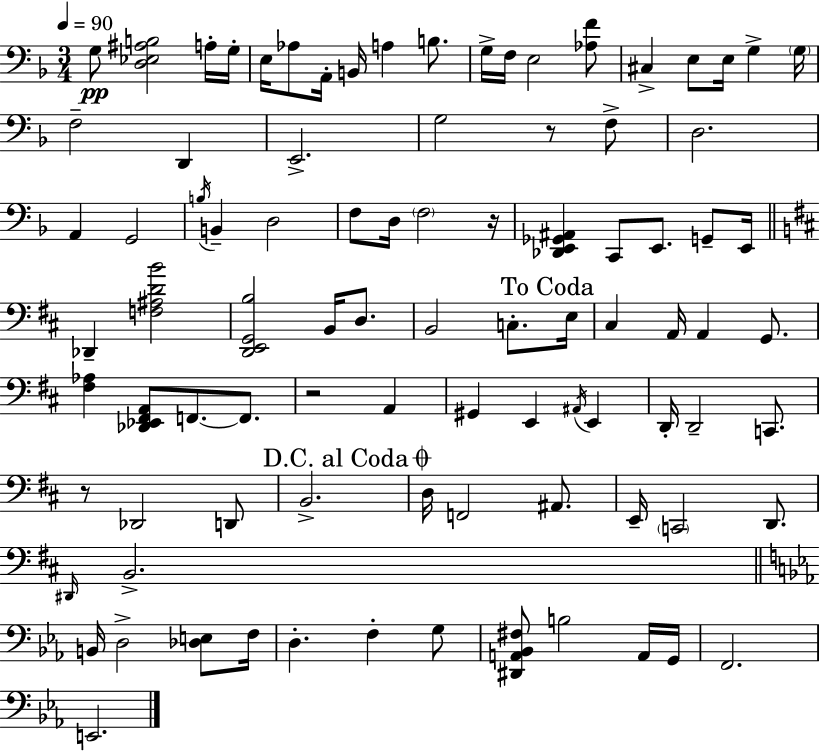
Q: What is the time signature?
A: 3/4